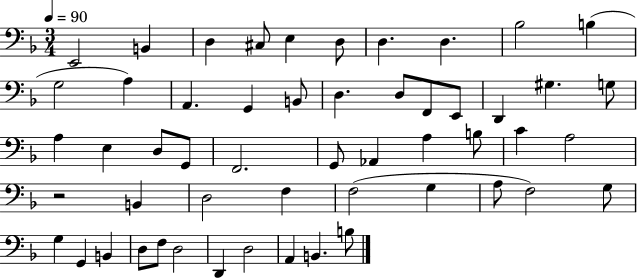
X:1
T:
M:3/4
L:1/8
Q:1/4=90
K:F clef=bass
E,,4 =B,,2 | D,2 ^C, E,2 D, | D,3 D,3 | B,4 (=B,2 |
G,4 A,2) | A,,3 G,,2 =B,, | D,3 D, F,, E,, | D,,2 ^G,3 =G, |
A,2 E,2 D, G,, | F,,6 | G,, _A,,2 =A,2 =B, | C2 A,4 |
z4 =B,,2 | D,4 F,2 | (F,4 G,2 | A, F,4) G, |
G,2 G,,2 =B,,2 | D, F, D,4 | D,,2 D,4 | A,,2 =B,,3 =B, |]